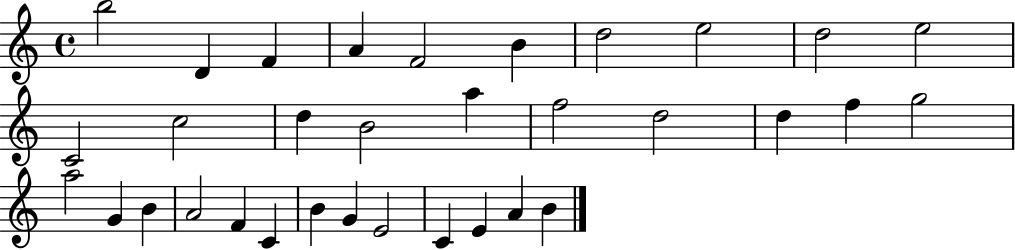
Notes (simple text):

B5/h D4/q F4/q A4/q F4/h B4/q D5/h E5/h D5/h E5/h C4/h C5/h D5/q B4/h A5/q F5/h D5/h D5/q F5/q G5/h A5/h G4/q B4/q A4/h F4/q C4/q B4/q G4/q E4/h C4/q E4/q A4/q B4/q